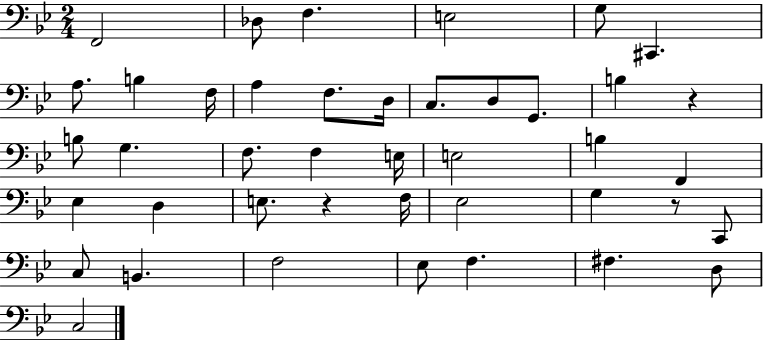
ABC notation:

X:1
T:
M:2/4
L:1/8
K:Bb clef=bass
F,,4 | _D, F,3 | =E,4 | G, ^C,,3 |
A,3/2 =B,2 F,/2 | A,2 F,3/2 D,/2 | C,3/2 D, G,,3/2 | =B,2 z2 |
=B, G,3 | F,3/2 F,2 =E,/2 | =E,4 | =B,2 F,,2 |
E,2 D,2 | =E,3/2 z2 F,/2 | E,4 | G,2 z C,, |
C, =B,,3 | F,4 | E, F,3 | ^F,3 D, |
C,4 |]